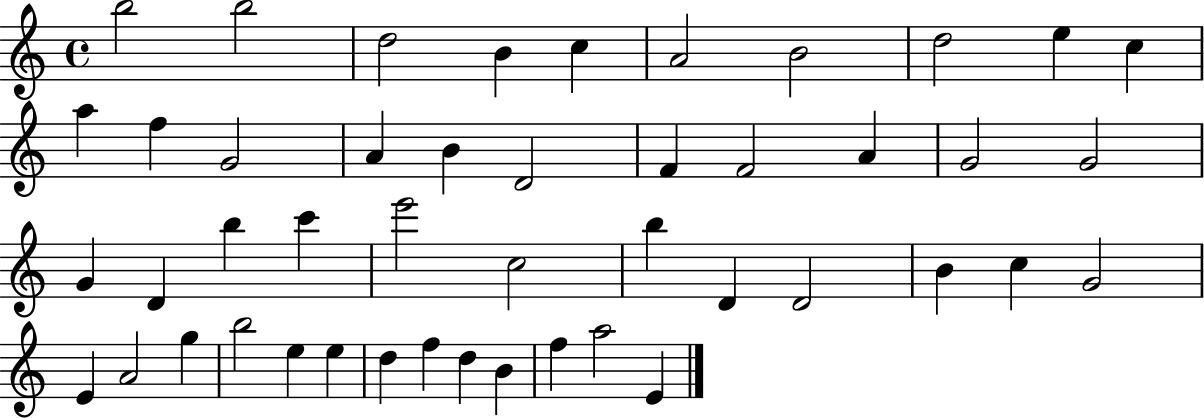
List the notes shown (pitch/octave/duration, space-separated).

B5/h B5/h D5/h B4/q C5/q A4/h B4/h D5/h E5/q C5/q A5/q F5/q G4/h A4/q B4/q D4/h F4/q F4/h A4/q G4/h G4/h G4/q D4/q B5/q C6/q E6/h C5/h B5/q D4/q D4/h B4/q C5/q G4/h E4/q A4/h G5/q B5/h E5/q E5/q D5/q F5/q D5/q B4/q F5/q A5/h E4/q